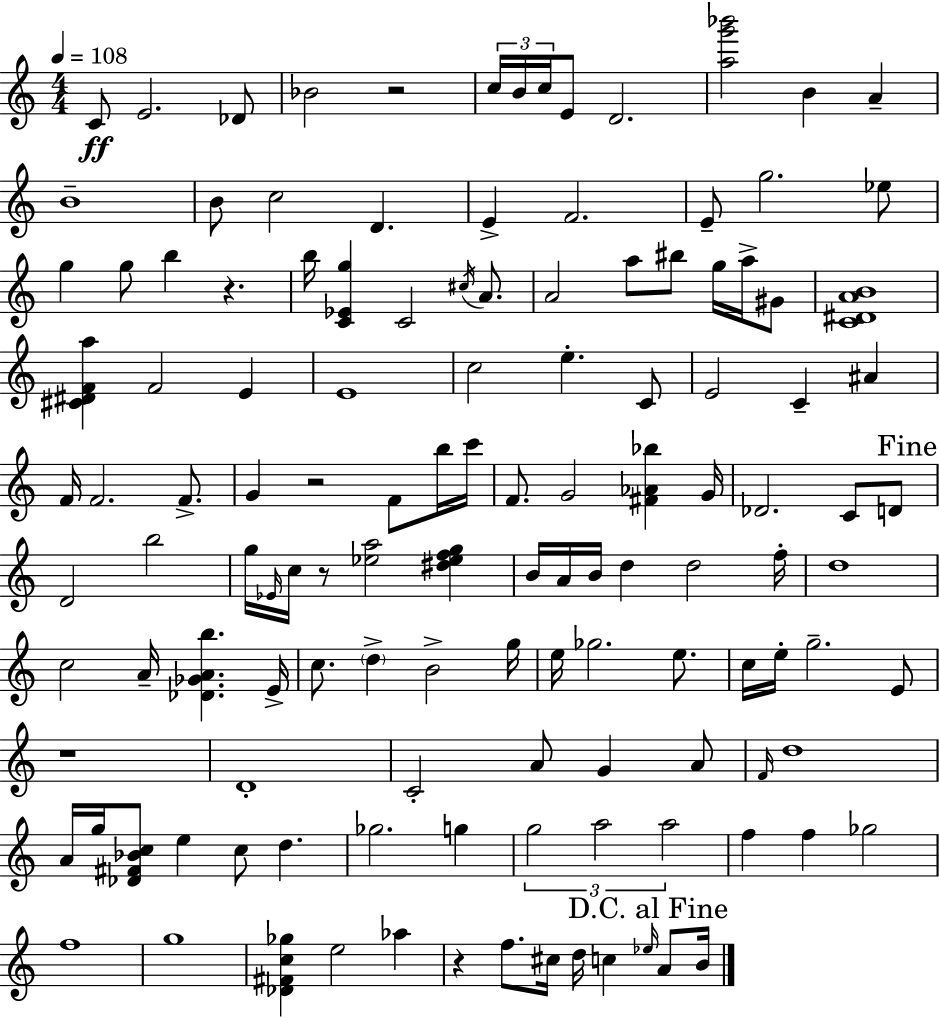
X:1
T:
M:4/4
L:1/8
Q:1/4=108
K:Am
!ff!C E6 _D | _B4 z4 | (3c/2 B/2 c/2 E D6 | [ag'_b']4 =B2 !tenuto!A2 |
!tenuto!B8 | B c4 D3 | !accent!E2 F6 | !tenuto!E g6 _e |
g2 g b2 z3 | b/2 [C_Eg]2 C4 {/^c/2} A3/2 | A4 a ^b g/2 !accent!a/2 ^G | [C^DAB]8 |
[^C^DFa]2 F4 E2 | E8 | c4 .e3 C | E4 !tenuto!C2 ^A2 |
F/2 F6 !accent!F3/2 | G2 z4 F b/2 c'/2 | F3/2 G4 [^F_A_b]2 G/2 | _D6 C =D "^Fine"|
D4 b4 | g/2 {_E/2} c/2 z [_ea]4 [^d_efg]2 | B/2 A/2 B/2 d2 d4 .f/2 | d8 |
c4 !tenuto!A/2 [_D_GAb]3 !accent!E/2 | c3/2 !accent!d2 !accent!B4 g/2 | e/2 _g6 e3/2 | c/2 .e/2 !tenuto!g6 E |
z8 | .D8 | .C4 A G2 A | {F/2} d8 |
A/2 g/2 [_D^F_Bc] e2 c =d3 | _g6 =g2 | (3g4 a4 a4 | f2 f2 _g4 |
f8 | g8 | [_D^Fc_g]2 e4 _a2 | z2 f3/2 ^c/2 d/2 =c2 {_e/2} A B/2 "^D.C. al Fine"|]